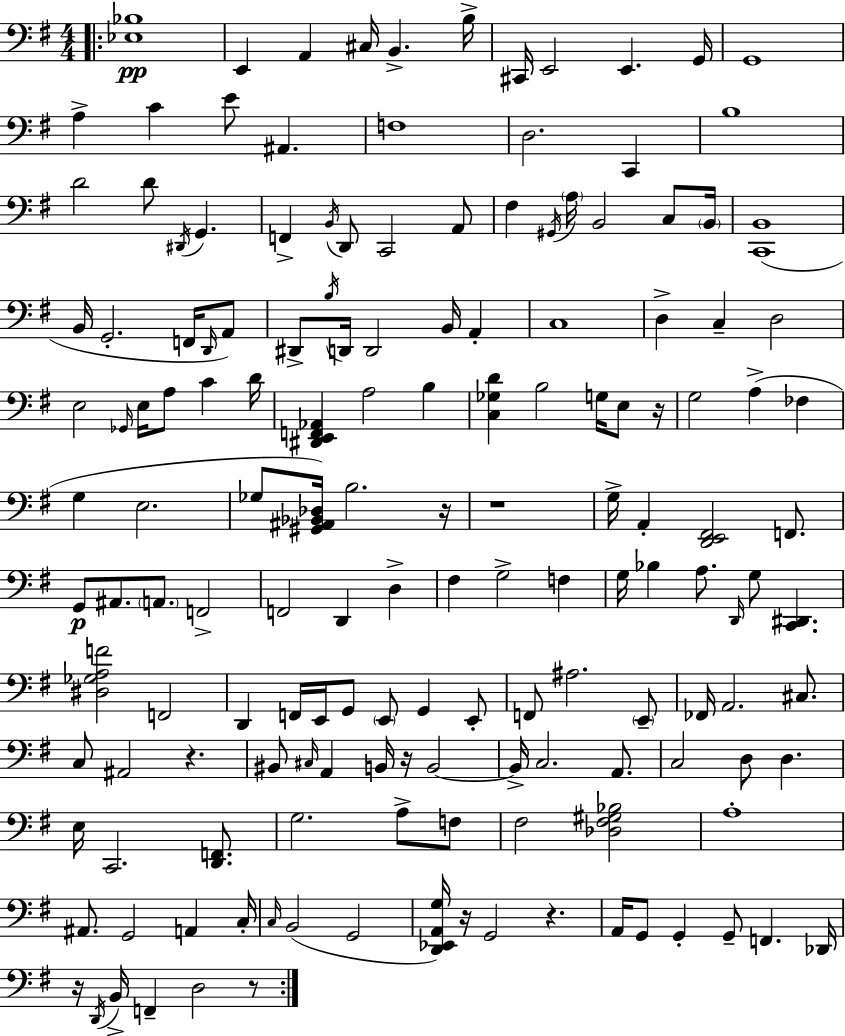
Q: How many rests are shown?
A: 9